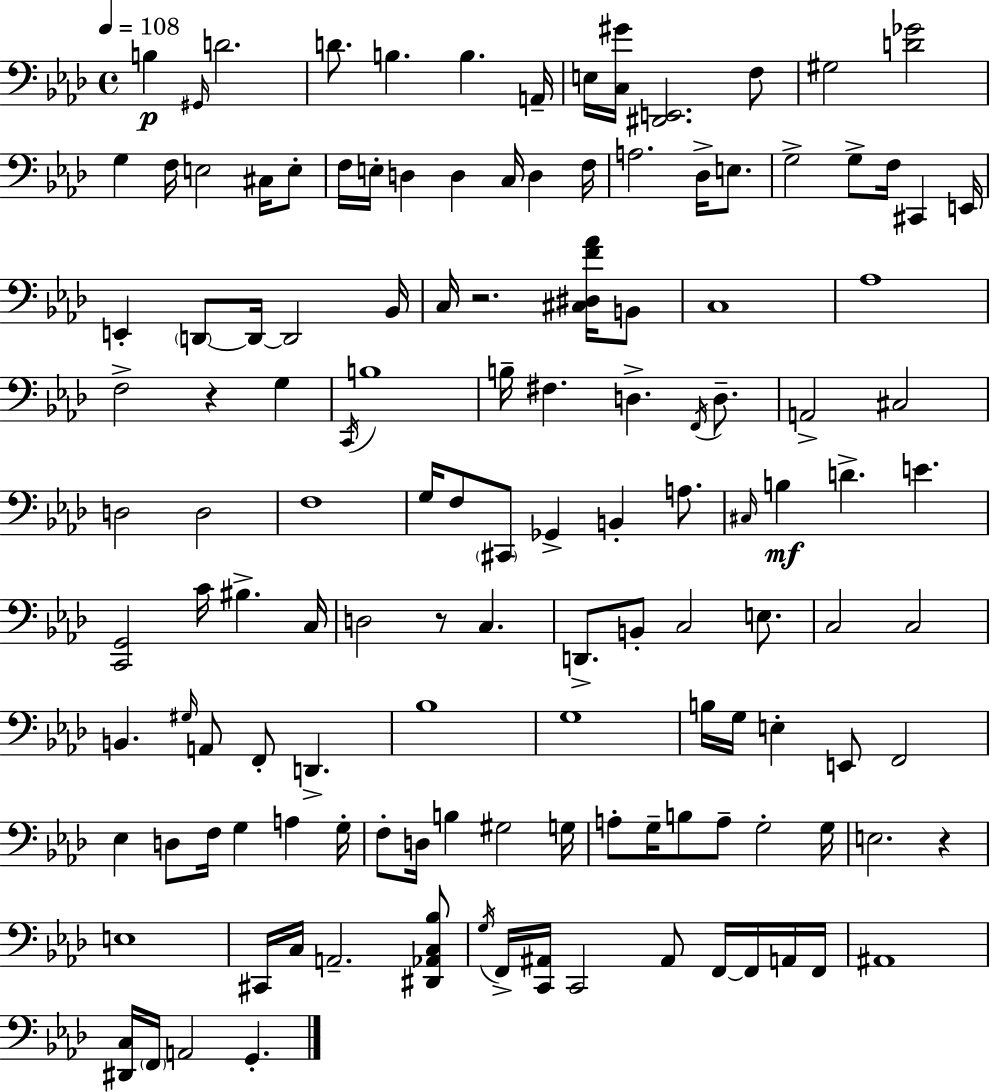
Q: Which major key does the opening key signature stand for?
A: Ab major